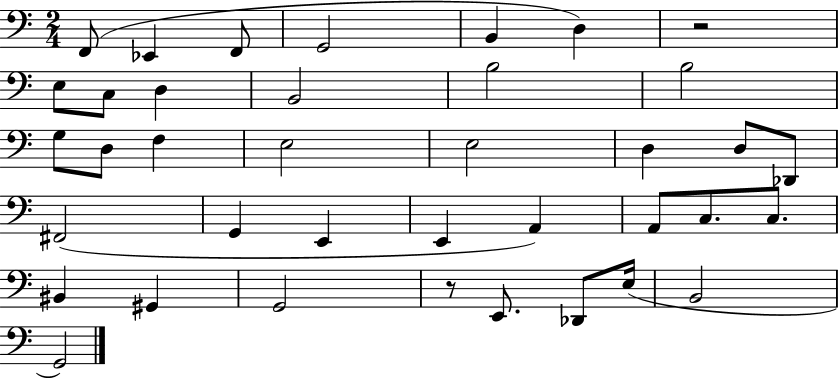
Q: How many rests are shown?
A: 2